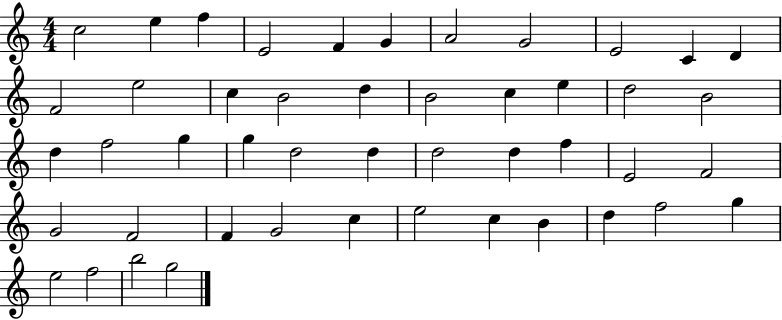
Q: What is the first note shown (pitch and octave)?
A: C5